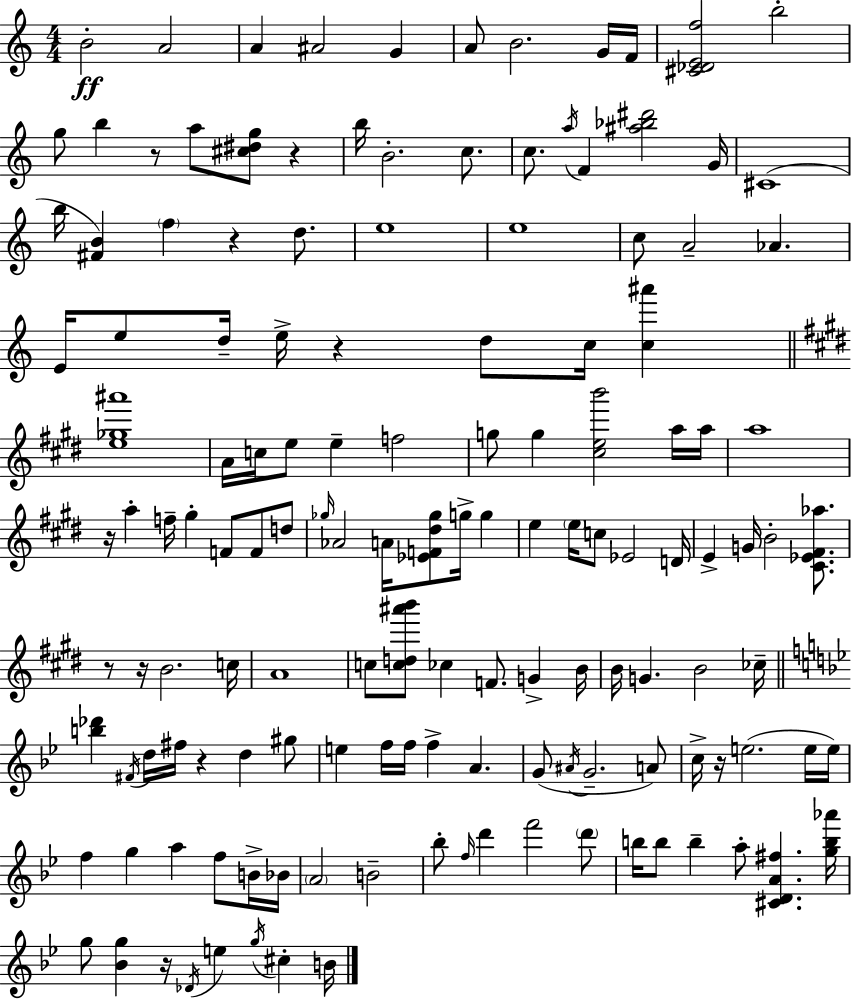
B4/h A4/h A4/q A#4/h G4/q A4/e B4/h. G4/s F4/s [C#4,Db4,E4,F5]/h B5/h G5/e B5/q R/e A5/e [C#5,D#5,G5]/e R/q B5/s B4/h. C5/e. C5/e. {A5/s} F4/q [A#5,Bb5,D#6]/h G4/s C#4/w B5/s [F#4,B4]/q F5/q R/q D5/e. E5/w E5/w C5/e A4/h Ab4/q. E4/s E5/e D5/s E5/s R/q D5/e C5/s [C5,A#6]/q [E5,Gb5,A#6]/w A4/s C5/s E5/e E5/q F5/h G5/e G5/q [C#5,E5,B6]/h A5/s A5/s A5/w R/s A5/q F5/s G#5/q F4/e F4/e D5/e {Gb5/s} Ab4/h A4/s [Eb4,F4,D#5,Gb5]/e G5/s G5/q E5/q E5/s C5/e Eb4/h D4/s E4/q G4/s B4/h [C#4,Eb4,F#4,Ab5]/e. R/e R/s B4/h. C5/s A4/w C5/e [C5,D5,A#6,B6]/e Cb5/q F4/e. G4/q B4/s B4/s G4/q. B4/h Cb5/s [B5,Db6]/q {F#4/s} D5/s F#5/s R/q D5/q G#5/e E5/q F5/s F5/s F5/q A4/q. G4/e {A#4/s} G4/h. A4/e C5/s R/s E5/h. E5/s E5/s F5/q G5/q A5/q F5/e B4/s Bb4/s A4/h B4/h Bb5/e {F5/s} D6/q F6/h D6/e B5/s B5/e B5/q A5/e [C#4,D4,A4,F#5]/q. [G5,B5,Ab6]/s G5/e [Bb4,G5]/q R/s {Db4/s} E5/q {G5/s} C#5/q B4/s